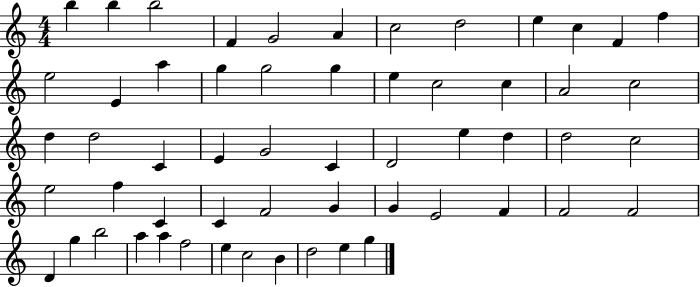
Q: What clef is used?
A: treble